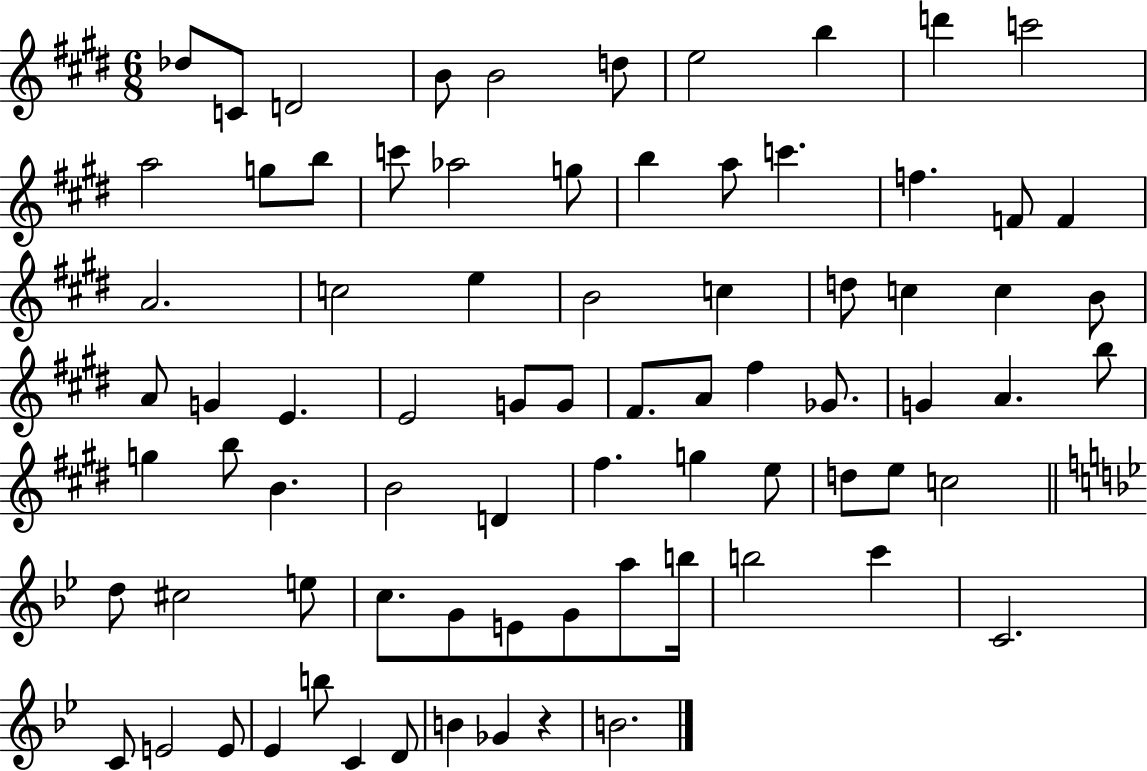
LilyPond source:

{
  \clef treble
  \numericTimeSignature
  \time 6/8
  \key e \major
  des''8 c'8 d'2 | b'8 b'2 d''8 | e''2 b''4 | d'''4 c'''2 | \break a''2 g''8 b''8 | c'''8 aes''2 g''8 | b''4 a''8 c'''4. | f''4. f'8 f'4 | \break a'2. | c''2 e''4 | b'2 c''4 | d''8 c''4 c''4 b'8 | \break a'8 g'4 e'4. | e'2 g'8 g'8 | fis'8. a'8 fis''4 ges'8. | g'4 a'4. b''8 | \break g''4 b''8 b'4. | b'2 d'4 | fis''4. g''4 e''8 | d''8 e''8 c''2 | \break \bar "||" \break \key bes \major d''8 cis''2 e''8 | c''8. g'8 e'8 g'8 a''8 b''16 | b''2 c'''4 | c'2. | \break c'8 e'2 e'8 | ees'4 b''8 c'4 d'8 | b'4 ges'4 r4 | b'2. | \break \bar "|."
}